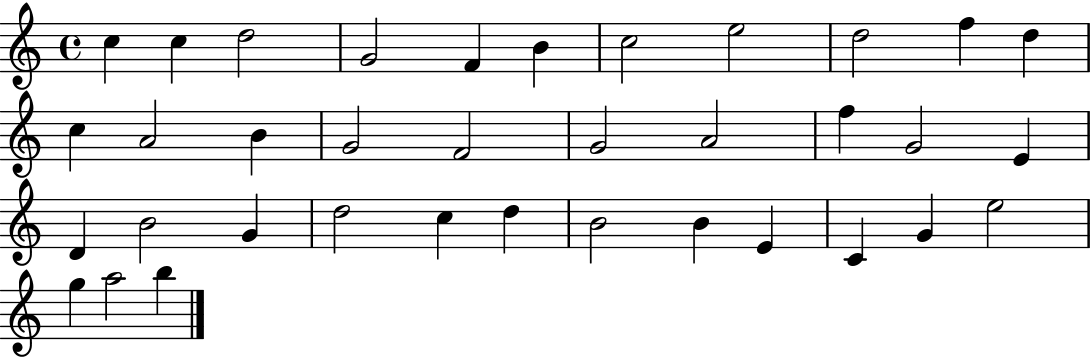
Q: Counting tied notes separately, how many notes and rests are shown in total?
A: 36